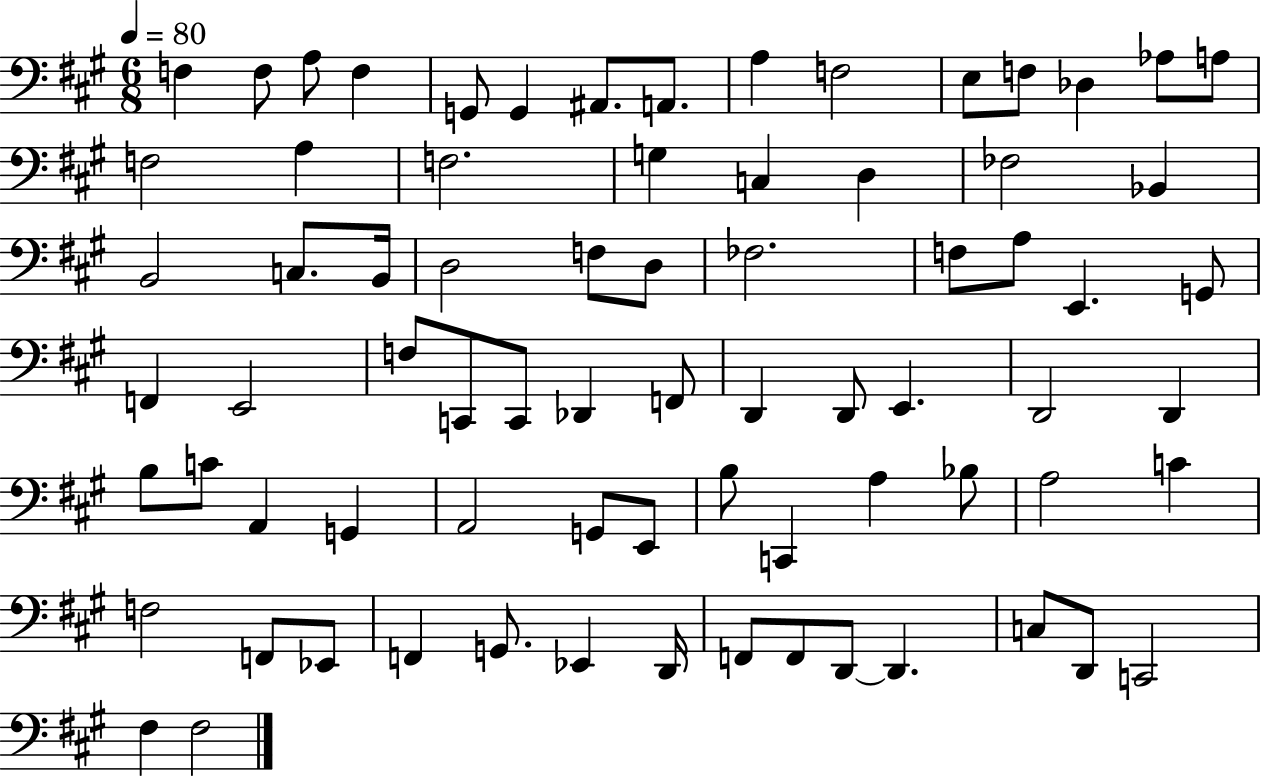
{
  \clef bass
  \numericTimeSignature
  \time 6/8
  \key a \major
  \tempo 4 = 80
  f4 f8 a8 f4 | g,8 g,4 ais,8. a,8. | a4 f2 | e8 f8 des4 aes8 a8 | \break f2 a4 | f2. | g4 c4 d4 | fes2 bes,4 | \break b,2 c8. b,16 | d2 f8 d8 | fes2. | f8 a8 e,4. g,8 | \break f,4 e,2 | f8 c,8 c,8 des,4 f,8 | d,4 d,8 e,4. | d,2 d,4 | \break b8 c'8 a,4 g,4 | a,2 g,8 e,8 | b8 c,4 a4 bes8 | a2 c'4 | \break f2 f,8 ees,8 | f,4 g,8. ees,4 d,16 | f,8 f,8 d,8~ d,4. | c8 d,8 c,2 | \break fis4 fis2 | \bar "|."
}